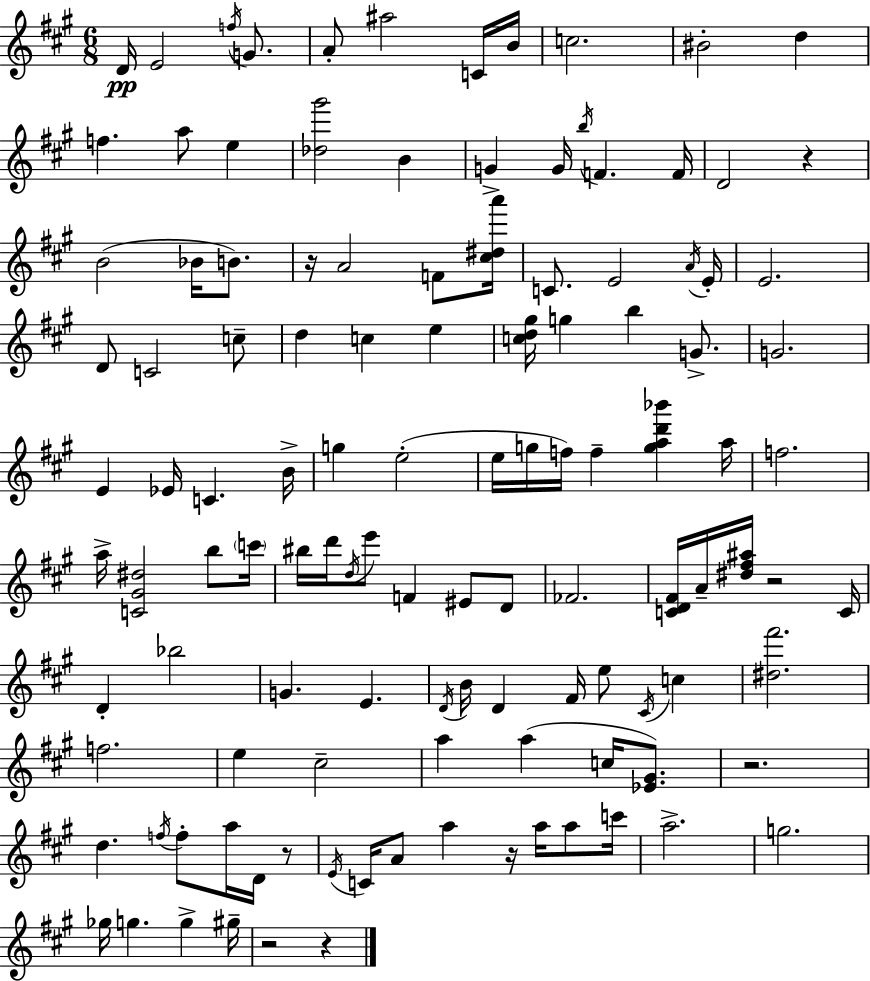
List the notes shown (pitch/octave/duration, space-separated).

D4/s E4/h {F5/s} G4/e. A4/e A#5/h C4/s B4/s C5/h. B#4/h D5/q F5/q. A5/e E5/q [Db5,G#6]/h B4/q G4/q G4/s {B5/s} F4/q. F4/s D4/h R/q B4/h Bb4/s B4/e. R/s A4/h F4/e [C#5,D#5,A6]/s C4/e. E4/h {A4/s} E4/s E4/h. D4/e C4/h C5/e D5/q C5/q E5/q [C5,D5,G#5]/s G5/q B5/q G4/e. G4/h. E4/q Eb4/s C4/q. B4/s G5/q E5/h E5/s G5/s F5/s F5/q [G5,A5,D6,Bb6]/q A5/s F5/h. A5/s [C4,G#4,D#5]/h B5/e C6/s B#5/s D6/s {D5/s} E6/e F4/q E#4/e D4/e Fb4/h. [C4,D4,F#4]/s A4/s [D#5,F#5,A#5]/s R/h C4/s D4/q Bb5/h G4/q. E4/q. {D4/s} B4/s D4/q F#4/s E5/e {C#4/s} C5/q [D#5,F#6]/h. F5/h. E5/q C#5/h A5/q A5/q C5/s [Eb4,G#4]/e. R/h. D5/q. {F5/s} F5/e A5/s D4/s R/e {E4/s} C4/s A4/e A5/q R/s A5/s A5/e C6/s A5/h. G5/h. Gb5/s G5/q. G5/q G#5/s R/h R/q